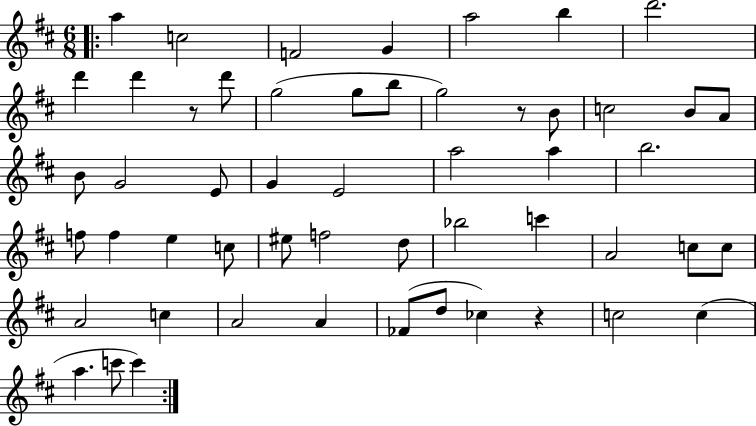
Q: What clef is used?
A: treble